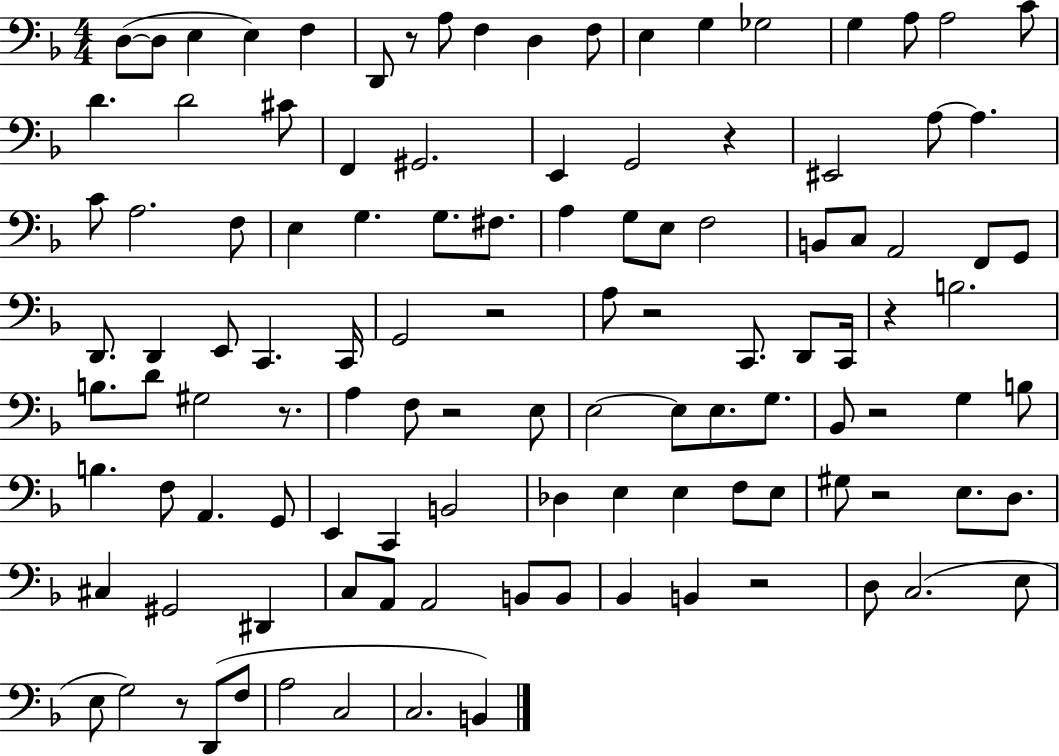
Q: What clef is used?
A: bass